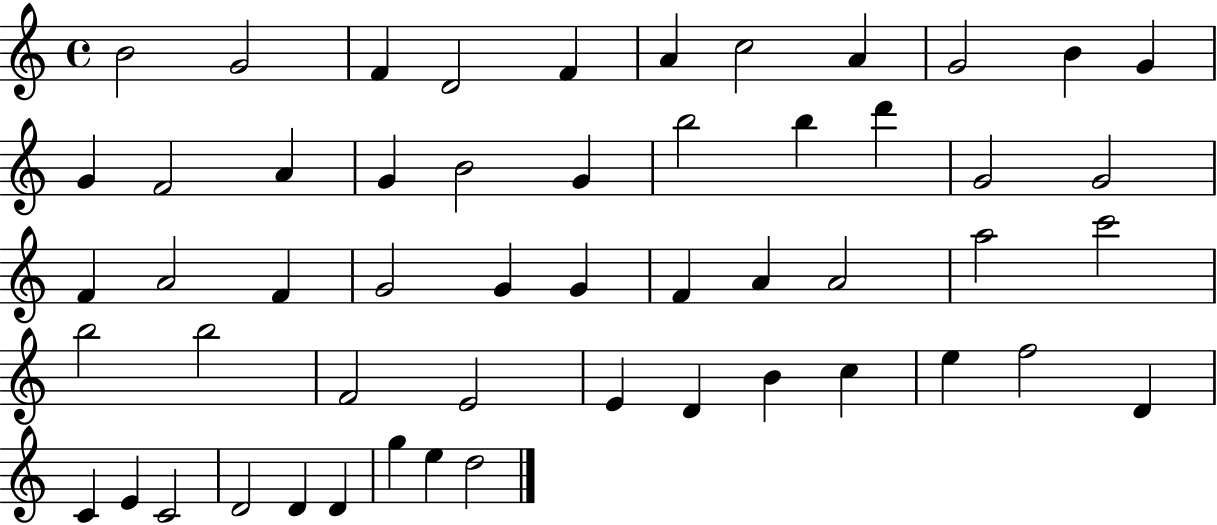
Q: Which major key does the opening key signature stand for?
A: C major